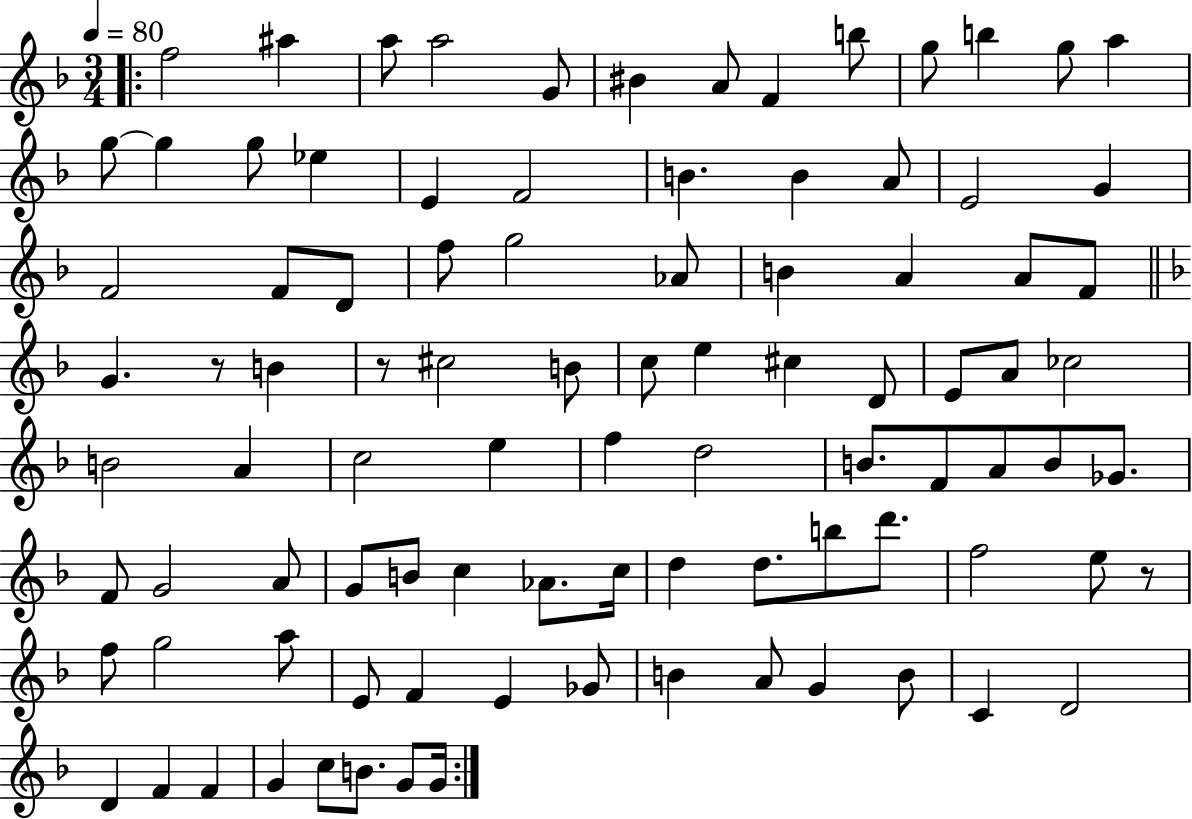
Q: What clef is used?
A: treble